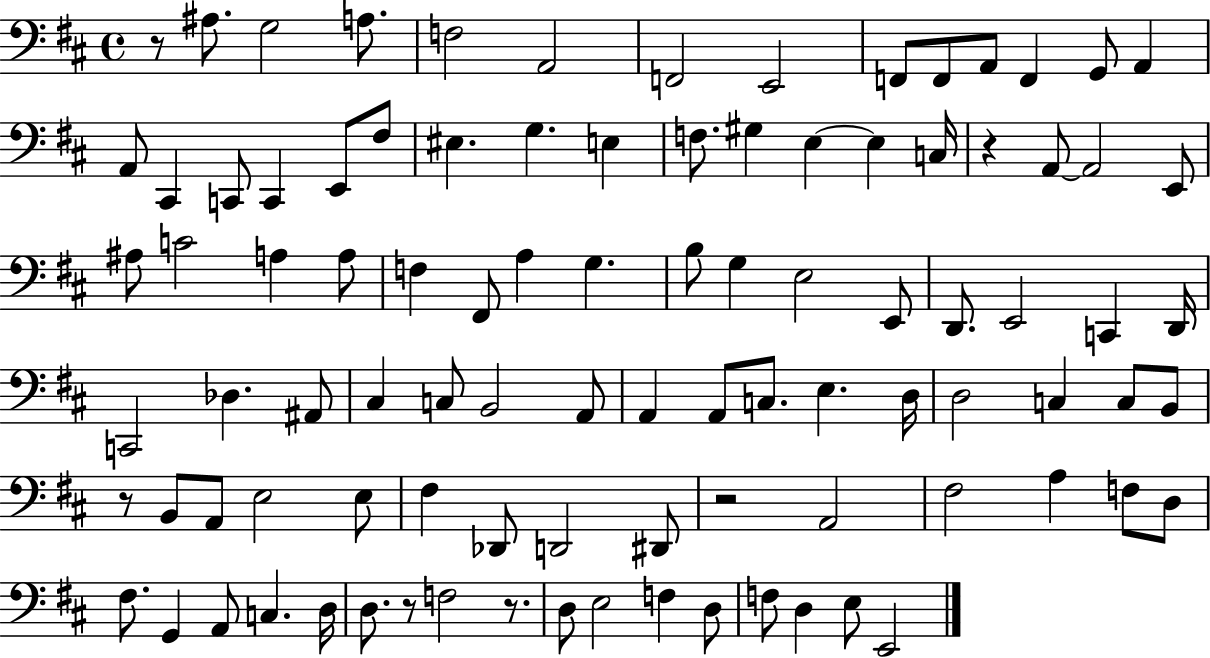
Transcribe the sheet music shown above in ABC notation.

X:1
T:
M:C
L:1/8
K:D clef=bass
z ^A,3/2 G,4 =A,3/2 | =F,4 A,,4 | =F,,4 E,,4 | =F,, =F,, A,, =F,,2 G,, A,,2 |
A,, C,,2 =C,, =C,,2 E,, F, | ^E,3 G,3 =E,2 | =F,3/2 ^G,2 E,2- E,2 =C,/2 | z2 A,,- A,,4 E,, |
^A, =C4 =A,2 =A, | =F,2 ^F,, A,2 G,3 | B, G,2 E,4 E,, | D,,3/2 E,,4 =C,,2 D,,/2 |
=C,,4 _D,3 ^A,, | C,2 =C, B,,4 A,, | A,,2 A,, =C,3/2 E,3 D,/2 | D,4 =C,2 =C, B,, |
z B,, A,, E,4 E, | F,2 _D,, =D,,4 ^D,, | z4 A,,4 | F,4 A,2 =F, D, |
F,3/2 G,,2 A,, =C,3 D,/2 | D,3/2 z =F,4 z3/2 | D, E,4 =F,2 D, | =F, D,2 E, E,,4 |]